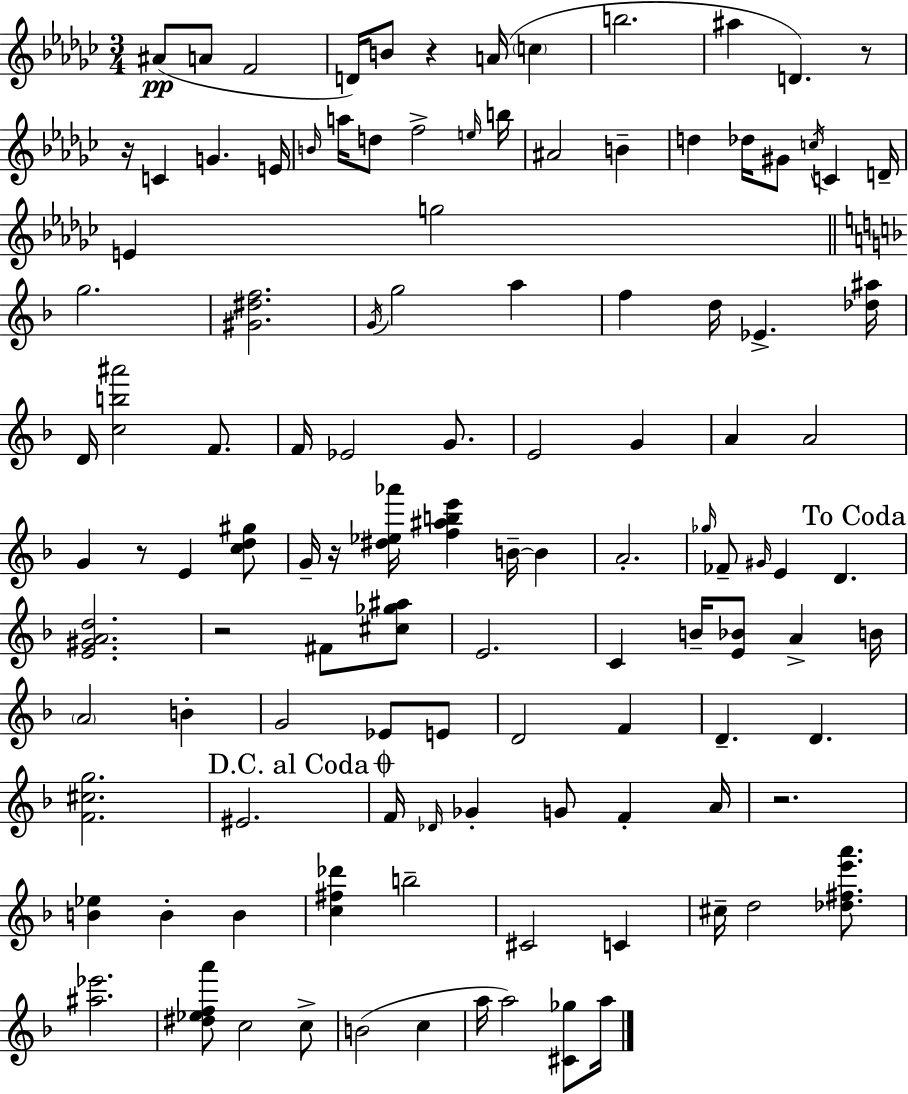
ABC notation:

X:1
T:
M:3/4
L:1/8
K:Ebm
(!pp!^A =A F4 | =D/2) =B z2 (=A/2 =c2 | =b6 | ^a2 =D3) z |
z/2 =C2 =G3 =E/2 | {=B/2} =a/2 =d !accent!f4 {=e/2} =b/2 | ^A4 !tenuto!=B2 | =d2 _d/2 ^G {/=c/2} =C2 !tenuto!=D/2 |
=E2 =g4 ||
K:F
g6 | [^G^df]6 | {/G/2} g4 a2 | f2 d/2 !accent!_E3 [_d^a]/2 |
D/2 [c=b^a']4 F3/2 | F/2 _E4 G3/2 | E4 G2 | A2 A4 |
G2 z E2 [cd^g] | !tenuto!G/2 z/2 [^d_e_a']/2 [f^a=b=e']2 !tenuto!=B/2- =B2 | .A6 | {_g/2} !tenuto!_F {^G/2} E2 D3 "^To Coda"|
[E^GAd]6 | z4 ^F [^c_g^a] | E6 | C2 !tenuto!=B/2 [E_B] !accent!A2 =B/2 |
A4 .=B2 | G4 _E =E | D4 F2 | !tenuto!D3 D3 |
[F^cg]6 | ^E6 "^D.C. al Coda"| !coda!F/2 {_D/2} ._G2 =G .F2 A/2 | z6 |
[=B_e]2 .=B2 =B2 | [c^f_d']2 !tenuto!=b4 | ^C4 =C2 | !tenuto!^c/2 d4 [_d^fe'a']3/2 |
[^a_e']6 | [^d_efa'] c4 !accent!c | (=B4 c2 | a/2 a4) [^C_g] a/2 |]